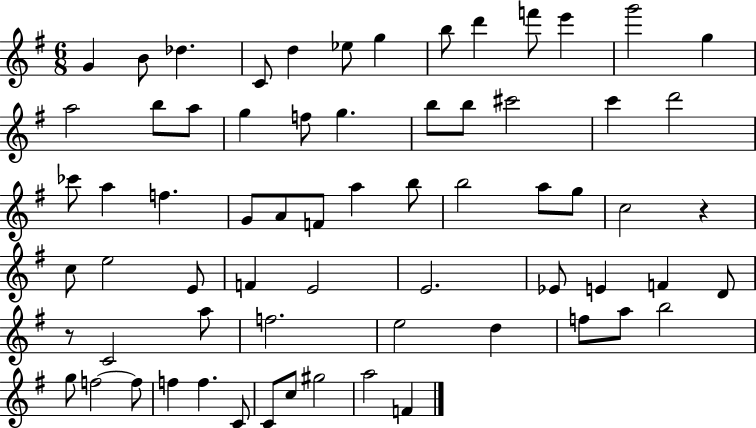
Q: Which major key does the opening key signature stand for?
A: G major